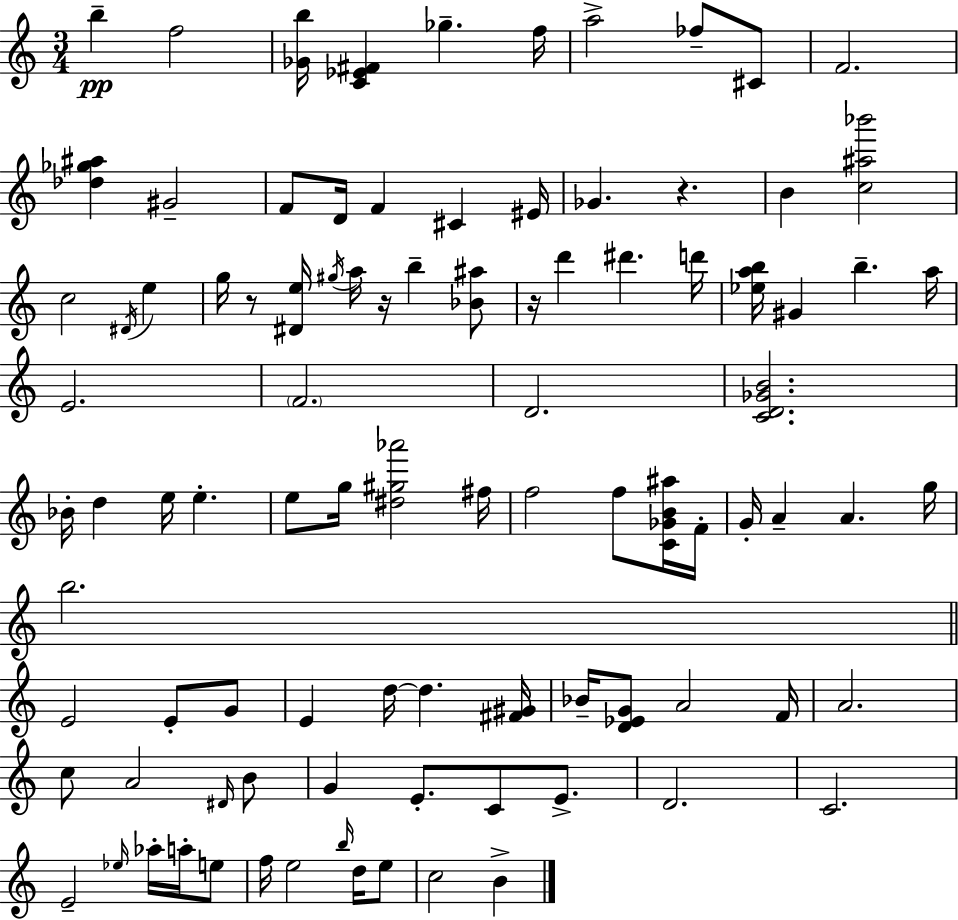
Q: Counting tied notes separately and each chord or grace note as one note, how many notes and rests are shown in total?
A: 95